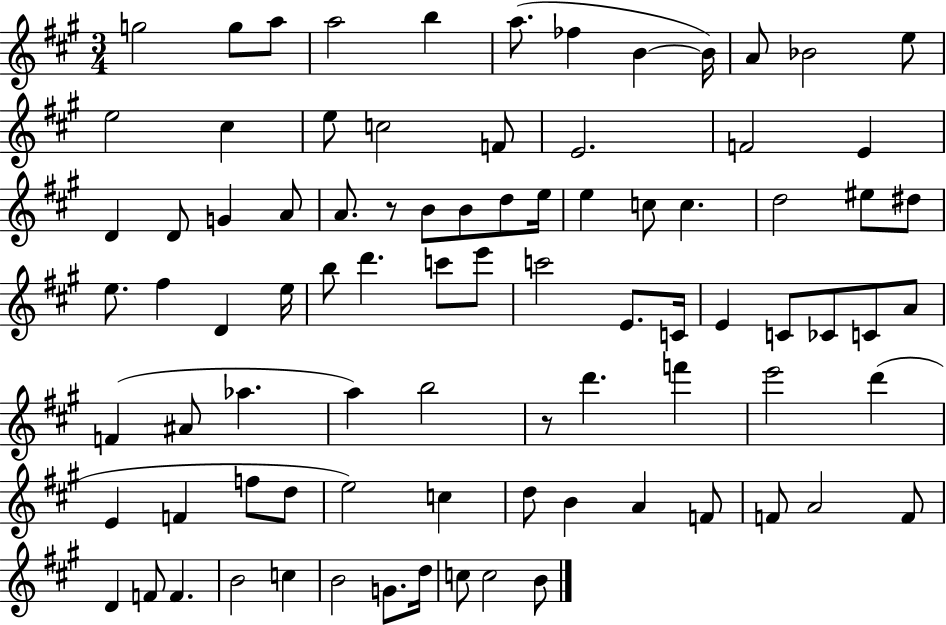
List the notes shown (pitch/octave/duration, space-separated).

G5/h G5/e A5/e A5/h B5/q A5/e. Fb5/q B4/q B4/s A4/e Bb4/h E5/e E5/h C#5/q E5/e C5/h F4/e E4/h. F4/h E4/q D4/q D4/e G4/q A4/e A4/e. R/e B4/e B4/e D5/e E5/s E5/q C5/e C5/q. D5/h E#5/e D#5/e E5/e. F#5/q D4/q E5/s B5/e D6/q. C6/e E6/e C6/h E4/e. C4/s E4/q C4/e Cb4/e C4/e A4/e F4/q A#4/e Ab5/q. A5/q B5/h R/e D6/q. F6/q E6/h D6/q E4/q F4/q F5/e D5/e E5/h C5/q D5/e B4/q A4/q F4/e F4/e A4/h F4/e D4/q F4/e F4/q. B4/h C5/q B4/h G4/e. D5/s C5/e C5/h B4/e